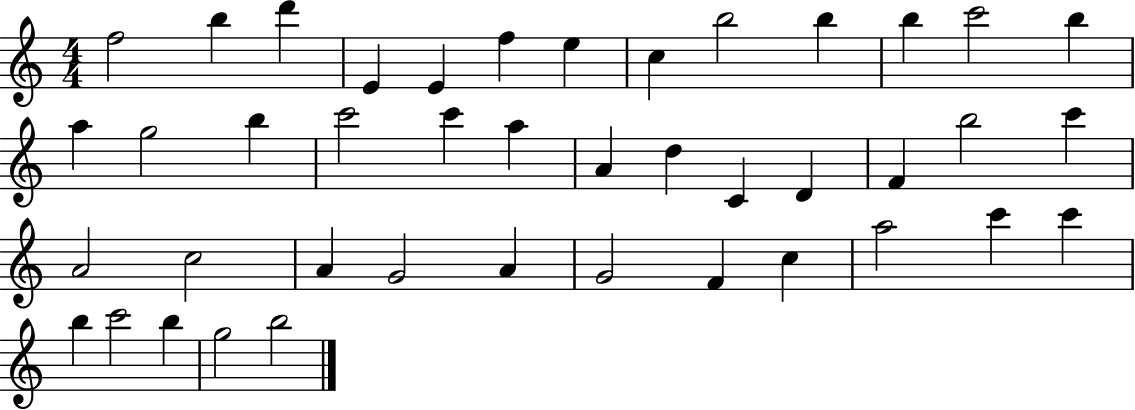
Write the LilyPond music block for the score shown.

{
  \clef treble
  \numericTimeSignature
  \time 4/4
  \key c \major
  f''2 b''4 d'''4 | e'4 e'4 f''4 e''4 | c''4 b''2 b''4 | b''4 c'''2 b''4 | \break a''4 g''2 b''4 | c'''2 c'''4 a''4 | a'4 d''4 c'4 d'4 | f'4 b''2 c'''4 | \break a'2 c''2 | a'4 g'2 a'4 | g'2 f'4 c''4 | a''2 c'''4 c'''4 | \break b''4 c'''2 b''4 | g''2 b''2 | \bar "|."
}